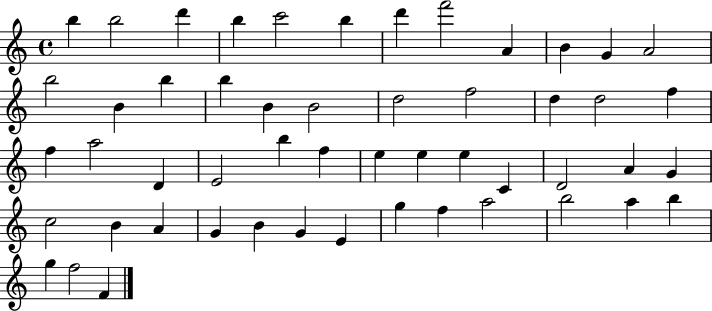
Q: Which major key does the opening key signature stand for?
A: C major